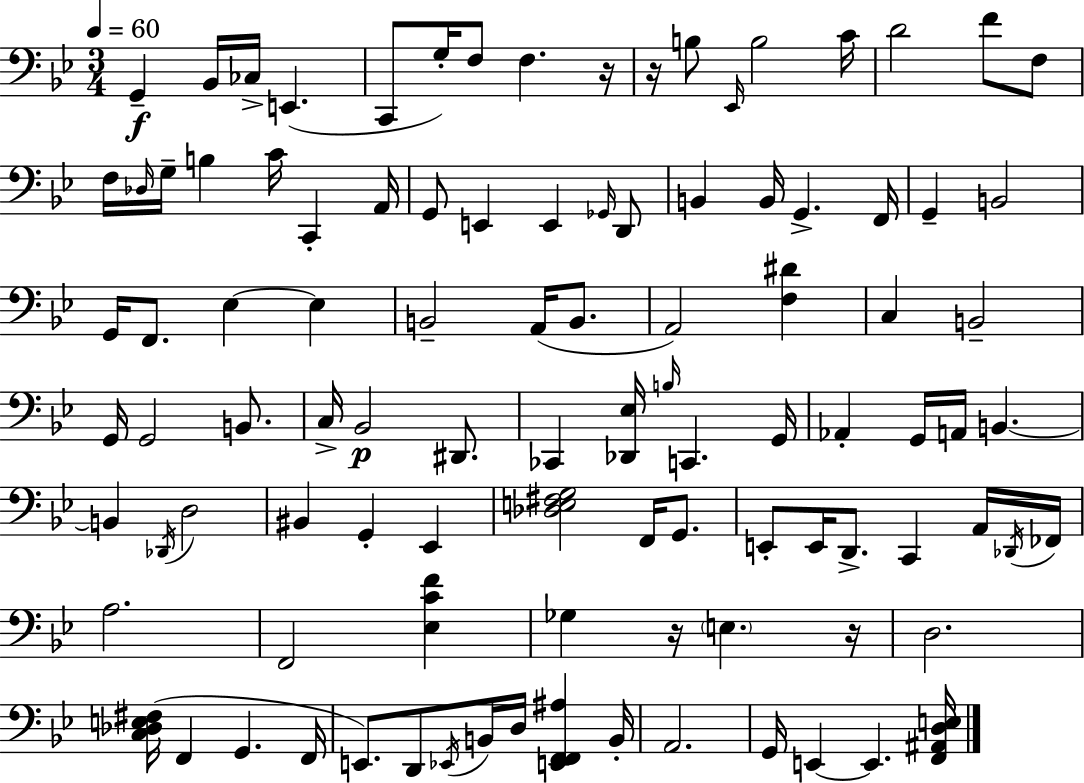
X:1
T:
M:3/4
L:1/8
Q:1/4=60
K:Gm clef=bass
!f!!tenuto!G,,2 B,,/2 !accent!_C,/2 (=E,,3 | C,, .G,/2) F, F,3 z/2 | z/2 =B, {E,,/2} =B,4 C/2 | D4 F F, |
F,/2 {_D,/2} !tenuto!G,/2 =B,2 C/2 .C,,2 A,,/2 | G,, =E,,2 =E,,2 {_G,,/2} D,, | =B,,2 =B,,/2 !accent!G,,3 F,,/2 | !tenuto!G,,2 =B,,4 |
G,,/2 F,,3/2 E,2- E,2 | !tenuto!=B,,4 (A,,/2 =B,,3/2 | A,,4) [F,^D]2 | C,2 !tenuto!=B,,4 |
G,,/2 G,,4 =B,,3/2 | !accent!C,/2 !p!B,,4 ^D,,3/2 | _C,,2 [_D,,E,]/2 {=B,/2} =C,,3 G,,/2 | ._A,,2 G,,/2 =A,,/2 =B,,3- |
=B,,2 {/_D,,/2} =D,4 | ^B,,2 .G,,2 E,,2 | [_D,=E,^F,G,]4 =F,,/2 G,,3/2 | .=E,, =E,,/2 !accent!D,,3/2 C,,2 A,,/2 {/_D,,/2} _F,,/2 |
A,6 | F,,4 [E,CF]2 | _G,2 z/2 =E,3 z/2 | D,6 |
([C,_D,=E,^F,]/2 =F,,2 G,,3 =F,,/2 | =E,,3/2) D,, {/_E,,/2} =B,,/2 D,/2 [=E,,F,,F,,^A,]2 .=B,,/2 | A,,6 | G,,/2 =E,,2- =E,,3 [F,,^A,,D,=E,]/2 |]